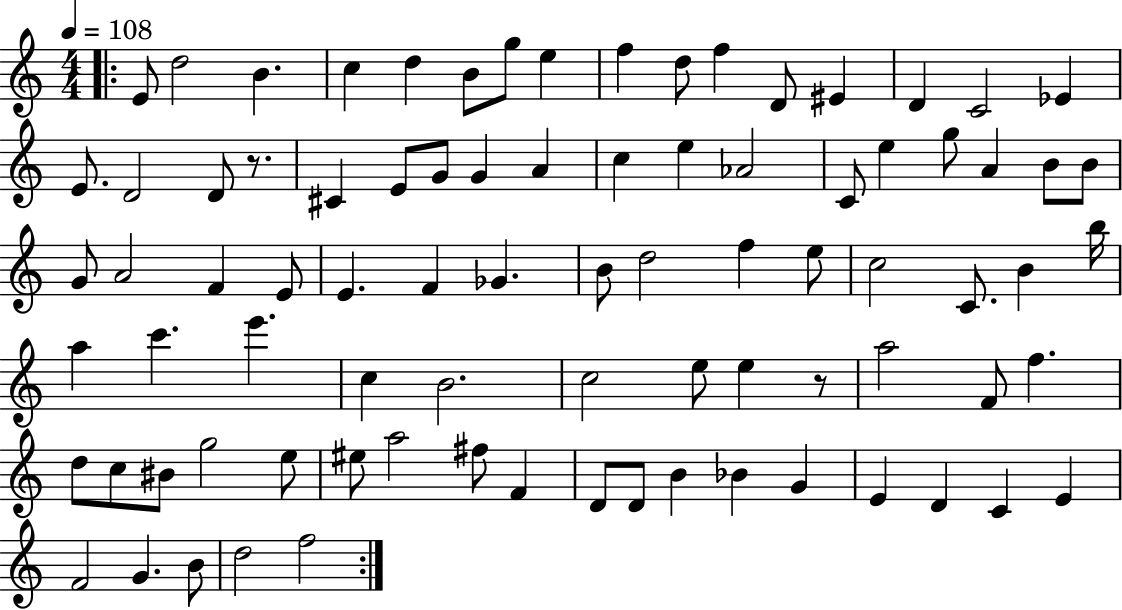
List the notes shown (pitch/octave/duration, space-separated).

E4/e D5/h B4/q. C5/q D5/q B4/e G5/e E5/q F5/q D5/e F5/q D4/e E#4/q D4/q C4/h Eb4/q E4/e. D4/h D4/e R/e. C#4/q E4/e G4/e G4/q A4/q C5/q E5/q Ab4/h C4/e E5/q G5/e A4/q B4/e B4/e G4/e A4/h F4/q E4/e E4/q. F4/q Gb4/q. B4/e D5/h F5/q E5/e C5/h C4/e. B4/q B5/s A5/q C6/q. E6/q. C5/q B4/h. C5/h E5/e E5/q R/e A5/h F4/e F5/q. D5/e C5/e B#4/e G5/h E5/e E#5/e A5/h F#5/e F4/q D4/e D4/e B4/q Bb4/q G4/q E4/q D4/q C4/q E4/q F4/h G4/q. B4/e D5/h F5/h